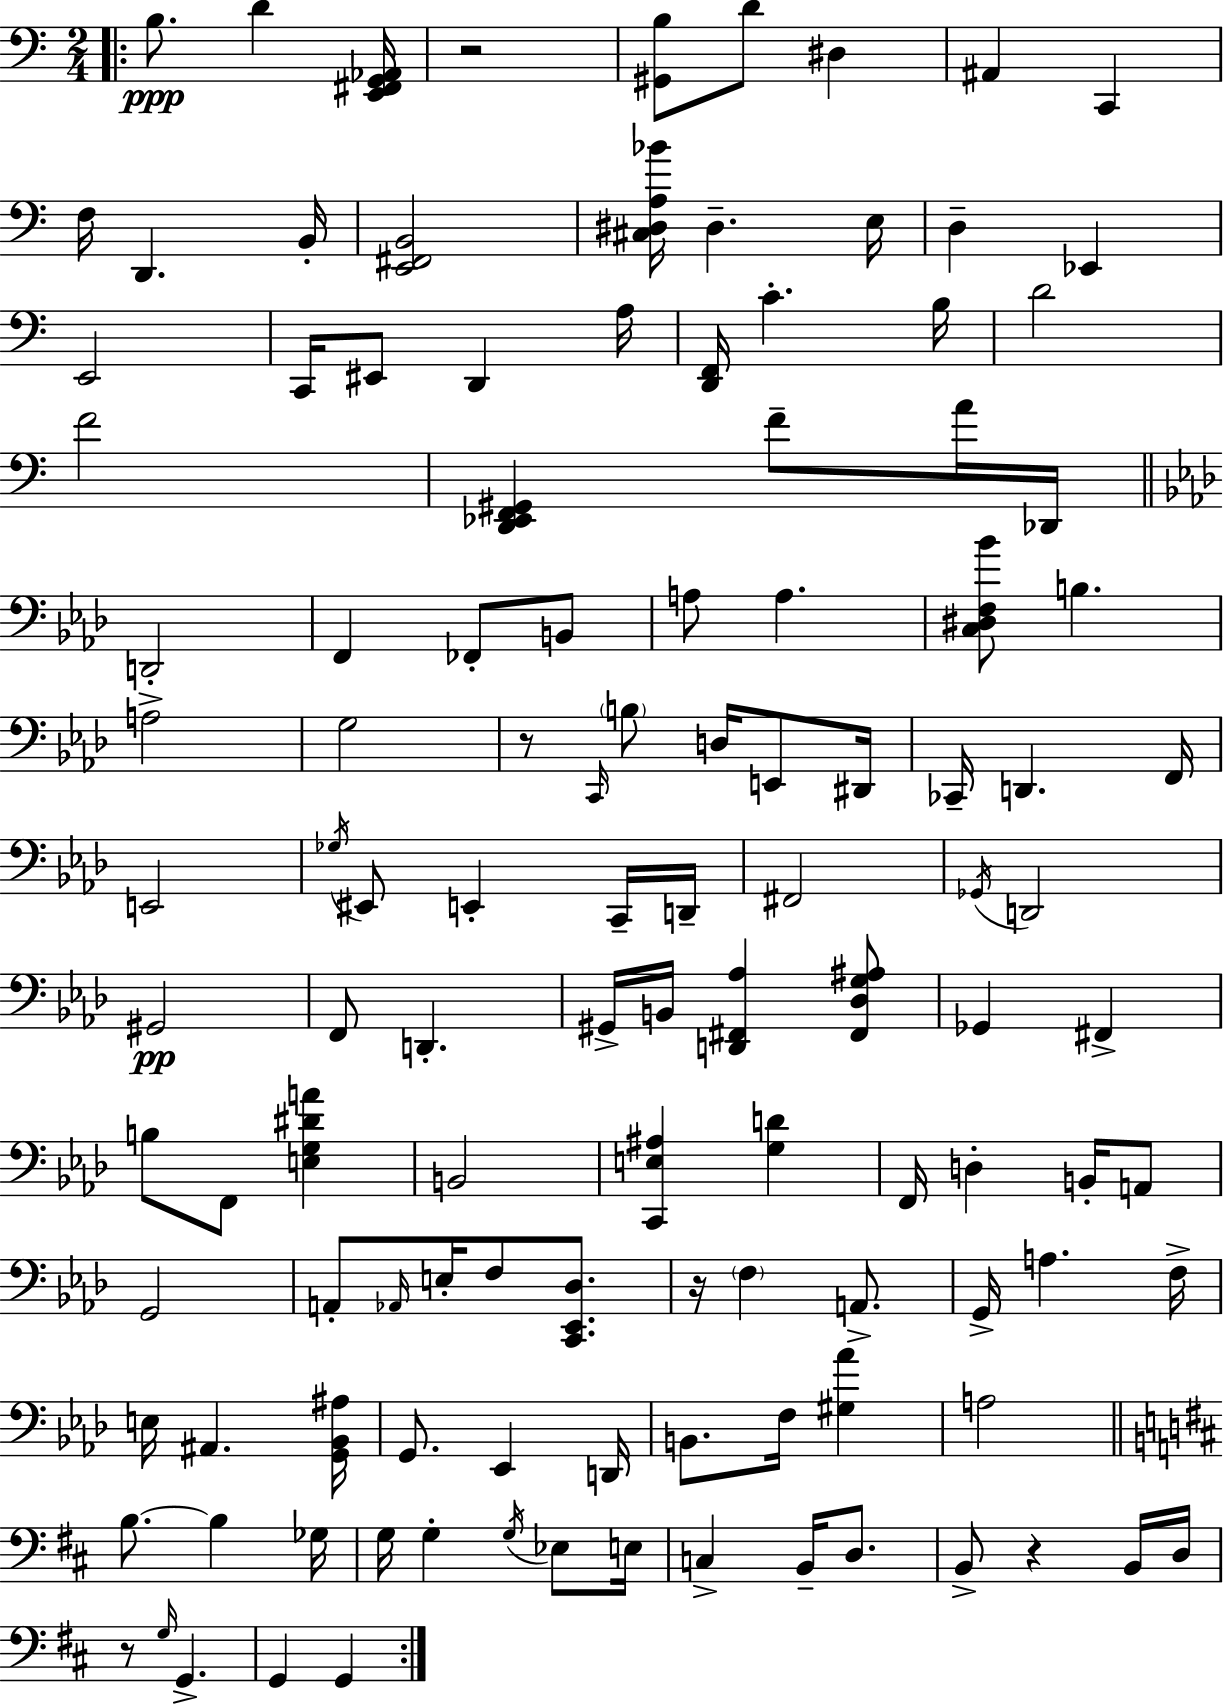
{
  \clef bass
  \numericTimeSignature
  \time 2/4
  \key c \major
  \repeat volta 2 { \bar ".|:" b8.\ppp d'4 <e, fis, g, aes,>16 | r2 | <gis, b>8 d'8 dis4 | ais,4 c,4 | \break f16 d,4. b,16-. | <e, fis, b,>2 | <cis dis a bes'>16 dis4.-- e16 | d4-- ees,4 | \break e,2 | c,16 eis,8 d,4 a16 | <d, f,>16 c'4.-. b16 | d'2 | \break f'2 | <d, ees, f, gis,>4 f'8-- a'16 des,16 | \bar "||" \break \key aes \major d,2-. | f,4 fes,8-. b,8 | a8 a4. | <c dis f bes'>8 b4. | \break a2-> | g2 | r8 \grace { c,16 } \parenthesize b8 d16 e,8 dis,16 | ces,16-- d,4. f,16 | \break e,2 | \acciaccatura { ges16 } eis,8 e,4-. c,16-- d,16-- | fis,2 | \acciaccatura { ges,16 } d,2 | \break gis,2\pp | f,8 d,4.-. | gis,16-> b,16 <d, fis, aes>4 <fis, des g ais>8 | ges,4 fis,4-> | \break b8 f,8 <e g dis' a'>4 | b,2 | <c, e ais>4 <g d'>4 | f,16 d4-. b,16-. a,8 | \break g,2 | a,8-. \grace { aes,16 } e16-. f8 <c, ees, des>8. | r16 \parenthesize f4 a,8.-> | g,16-> a4. f16-> | \break e16 ais,4. <g, bes, ais>16 | g,8. ees,4 d,16 | b,8. f16 <gis aes'>4 | a2 | \break \bar "||" \break \key d \major b8.~ b4 ges16 | g16 g4-. \acciaccatura { g16 } ees8 e16 | c4-> b,16-- d8. | b,8-> r4 b,16 d16 | \break r8 \grace { g16 } g,4.-> | g,4 g,4 | }
}